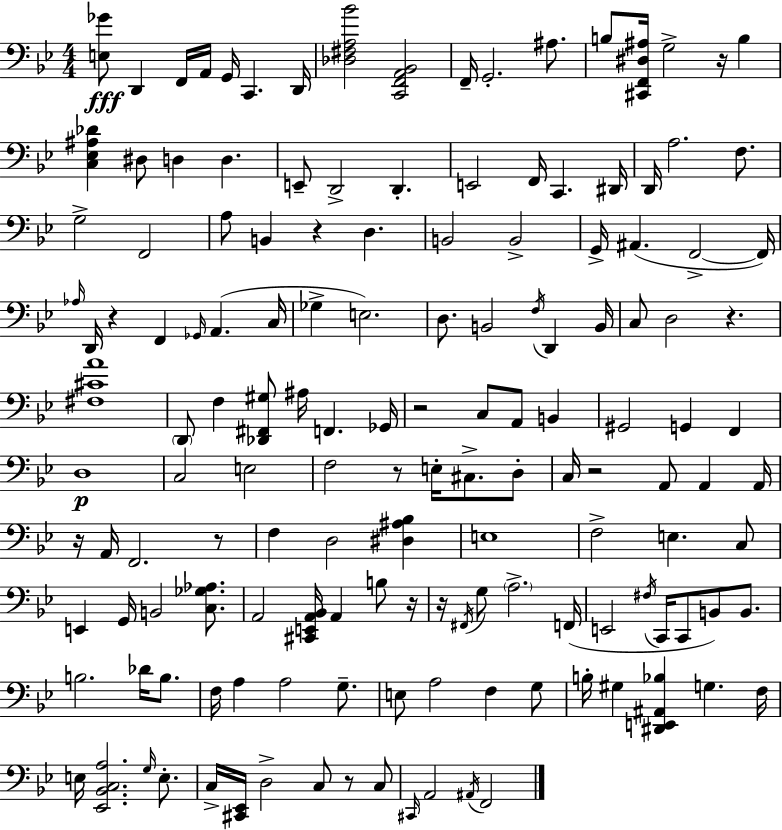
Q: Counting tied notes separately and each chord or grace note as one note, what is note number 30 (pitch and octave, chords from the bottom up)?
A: F3